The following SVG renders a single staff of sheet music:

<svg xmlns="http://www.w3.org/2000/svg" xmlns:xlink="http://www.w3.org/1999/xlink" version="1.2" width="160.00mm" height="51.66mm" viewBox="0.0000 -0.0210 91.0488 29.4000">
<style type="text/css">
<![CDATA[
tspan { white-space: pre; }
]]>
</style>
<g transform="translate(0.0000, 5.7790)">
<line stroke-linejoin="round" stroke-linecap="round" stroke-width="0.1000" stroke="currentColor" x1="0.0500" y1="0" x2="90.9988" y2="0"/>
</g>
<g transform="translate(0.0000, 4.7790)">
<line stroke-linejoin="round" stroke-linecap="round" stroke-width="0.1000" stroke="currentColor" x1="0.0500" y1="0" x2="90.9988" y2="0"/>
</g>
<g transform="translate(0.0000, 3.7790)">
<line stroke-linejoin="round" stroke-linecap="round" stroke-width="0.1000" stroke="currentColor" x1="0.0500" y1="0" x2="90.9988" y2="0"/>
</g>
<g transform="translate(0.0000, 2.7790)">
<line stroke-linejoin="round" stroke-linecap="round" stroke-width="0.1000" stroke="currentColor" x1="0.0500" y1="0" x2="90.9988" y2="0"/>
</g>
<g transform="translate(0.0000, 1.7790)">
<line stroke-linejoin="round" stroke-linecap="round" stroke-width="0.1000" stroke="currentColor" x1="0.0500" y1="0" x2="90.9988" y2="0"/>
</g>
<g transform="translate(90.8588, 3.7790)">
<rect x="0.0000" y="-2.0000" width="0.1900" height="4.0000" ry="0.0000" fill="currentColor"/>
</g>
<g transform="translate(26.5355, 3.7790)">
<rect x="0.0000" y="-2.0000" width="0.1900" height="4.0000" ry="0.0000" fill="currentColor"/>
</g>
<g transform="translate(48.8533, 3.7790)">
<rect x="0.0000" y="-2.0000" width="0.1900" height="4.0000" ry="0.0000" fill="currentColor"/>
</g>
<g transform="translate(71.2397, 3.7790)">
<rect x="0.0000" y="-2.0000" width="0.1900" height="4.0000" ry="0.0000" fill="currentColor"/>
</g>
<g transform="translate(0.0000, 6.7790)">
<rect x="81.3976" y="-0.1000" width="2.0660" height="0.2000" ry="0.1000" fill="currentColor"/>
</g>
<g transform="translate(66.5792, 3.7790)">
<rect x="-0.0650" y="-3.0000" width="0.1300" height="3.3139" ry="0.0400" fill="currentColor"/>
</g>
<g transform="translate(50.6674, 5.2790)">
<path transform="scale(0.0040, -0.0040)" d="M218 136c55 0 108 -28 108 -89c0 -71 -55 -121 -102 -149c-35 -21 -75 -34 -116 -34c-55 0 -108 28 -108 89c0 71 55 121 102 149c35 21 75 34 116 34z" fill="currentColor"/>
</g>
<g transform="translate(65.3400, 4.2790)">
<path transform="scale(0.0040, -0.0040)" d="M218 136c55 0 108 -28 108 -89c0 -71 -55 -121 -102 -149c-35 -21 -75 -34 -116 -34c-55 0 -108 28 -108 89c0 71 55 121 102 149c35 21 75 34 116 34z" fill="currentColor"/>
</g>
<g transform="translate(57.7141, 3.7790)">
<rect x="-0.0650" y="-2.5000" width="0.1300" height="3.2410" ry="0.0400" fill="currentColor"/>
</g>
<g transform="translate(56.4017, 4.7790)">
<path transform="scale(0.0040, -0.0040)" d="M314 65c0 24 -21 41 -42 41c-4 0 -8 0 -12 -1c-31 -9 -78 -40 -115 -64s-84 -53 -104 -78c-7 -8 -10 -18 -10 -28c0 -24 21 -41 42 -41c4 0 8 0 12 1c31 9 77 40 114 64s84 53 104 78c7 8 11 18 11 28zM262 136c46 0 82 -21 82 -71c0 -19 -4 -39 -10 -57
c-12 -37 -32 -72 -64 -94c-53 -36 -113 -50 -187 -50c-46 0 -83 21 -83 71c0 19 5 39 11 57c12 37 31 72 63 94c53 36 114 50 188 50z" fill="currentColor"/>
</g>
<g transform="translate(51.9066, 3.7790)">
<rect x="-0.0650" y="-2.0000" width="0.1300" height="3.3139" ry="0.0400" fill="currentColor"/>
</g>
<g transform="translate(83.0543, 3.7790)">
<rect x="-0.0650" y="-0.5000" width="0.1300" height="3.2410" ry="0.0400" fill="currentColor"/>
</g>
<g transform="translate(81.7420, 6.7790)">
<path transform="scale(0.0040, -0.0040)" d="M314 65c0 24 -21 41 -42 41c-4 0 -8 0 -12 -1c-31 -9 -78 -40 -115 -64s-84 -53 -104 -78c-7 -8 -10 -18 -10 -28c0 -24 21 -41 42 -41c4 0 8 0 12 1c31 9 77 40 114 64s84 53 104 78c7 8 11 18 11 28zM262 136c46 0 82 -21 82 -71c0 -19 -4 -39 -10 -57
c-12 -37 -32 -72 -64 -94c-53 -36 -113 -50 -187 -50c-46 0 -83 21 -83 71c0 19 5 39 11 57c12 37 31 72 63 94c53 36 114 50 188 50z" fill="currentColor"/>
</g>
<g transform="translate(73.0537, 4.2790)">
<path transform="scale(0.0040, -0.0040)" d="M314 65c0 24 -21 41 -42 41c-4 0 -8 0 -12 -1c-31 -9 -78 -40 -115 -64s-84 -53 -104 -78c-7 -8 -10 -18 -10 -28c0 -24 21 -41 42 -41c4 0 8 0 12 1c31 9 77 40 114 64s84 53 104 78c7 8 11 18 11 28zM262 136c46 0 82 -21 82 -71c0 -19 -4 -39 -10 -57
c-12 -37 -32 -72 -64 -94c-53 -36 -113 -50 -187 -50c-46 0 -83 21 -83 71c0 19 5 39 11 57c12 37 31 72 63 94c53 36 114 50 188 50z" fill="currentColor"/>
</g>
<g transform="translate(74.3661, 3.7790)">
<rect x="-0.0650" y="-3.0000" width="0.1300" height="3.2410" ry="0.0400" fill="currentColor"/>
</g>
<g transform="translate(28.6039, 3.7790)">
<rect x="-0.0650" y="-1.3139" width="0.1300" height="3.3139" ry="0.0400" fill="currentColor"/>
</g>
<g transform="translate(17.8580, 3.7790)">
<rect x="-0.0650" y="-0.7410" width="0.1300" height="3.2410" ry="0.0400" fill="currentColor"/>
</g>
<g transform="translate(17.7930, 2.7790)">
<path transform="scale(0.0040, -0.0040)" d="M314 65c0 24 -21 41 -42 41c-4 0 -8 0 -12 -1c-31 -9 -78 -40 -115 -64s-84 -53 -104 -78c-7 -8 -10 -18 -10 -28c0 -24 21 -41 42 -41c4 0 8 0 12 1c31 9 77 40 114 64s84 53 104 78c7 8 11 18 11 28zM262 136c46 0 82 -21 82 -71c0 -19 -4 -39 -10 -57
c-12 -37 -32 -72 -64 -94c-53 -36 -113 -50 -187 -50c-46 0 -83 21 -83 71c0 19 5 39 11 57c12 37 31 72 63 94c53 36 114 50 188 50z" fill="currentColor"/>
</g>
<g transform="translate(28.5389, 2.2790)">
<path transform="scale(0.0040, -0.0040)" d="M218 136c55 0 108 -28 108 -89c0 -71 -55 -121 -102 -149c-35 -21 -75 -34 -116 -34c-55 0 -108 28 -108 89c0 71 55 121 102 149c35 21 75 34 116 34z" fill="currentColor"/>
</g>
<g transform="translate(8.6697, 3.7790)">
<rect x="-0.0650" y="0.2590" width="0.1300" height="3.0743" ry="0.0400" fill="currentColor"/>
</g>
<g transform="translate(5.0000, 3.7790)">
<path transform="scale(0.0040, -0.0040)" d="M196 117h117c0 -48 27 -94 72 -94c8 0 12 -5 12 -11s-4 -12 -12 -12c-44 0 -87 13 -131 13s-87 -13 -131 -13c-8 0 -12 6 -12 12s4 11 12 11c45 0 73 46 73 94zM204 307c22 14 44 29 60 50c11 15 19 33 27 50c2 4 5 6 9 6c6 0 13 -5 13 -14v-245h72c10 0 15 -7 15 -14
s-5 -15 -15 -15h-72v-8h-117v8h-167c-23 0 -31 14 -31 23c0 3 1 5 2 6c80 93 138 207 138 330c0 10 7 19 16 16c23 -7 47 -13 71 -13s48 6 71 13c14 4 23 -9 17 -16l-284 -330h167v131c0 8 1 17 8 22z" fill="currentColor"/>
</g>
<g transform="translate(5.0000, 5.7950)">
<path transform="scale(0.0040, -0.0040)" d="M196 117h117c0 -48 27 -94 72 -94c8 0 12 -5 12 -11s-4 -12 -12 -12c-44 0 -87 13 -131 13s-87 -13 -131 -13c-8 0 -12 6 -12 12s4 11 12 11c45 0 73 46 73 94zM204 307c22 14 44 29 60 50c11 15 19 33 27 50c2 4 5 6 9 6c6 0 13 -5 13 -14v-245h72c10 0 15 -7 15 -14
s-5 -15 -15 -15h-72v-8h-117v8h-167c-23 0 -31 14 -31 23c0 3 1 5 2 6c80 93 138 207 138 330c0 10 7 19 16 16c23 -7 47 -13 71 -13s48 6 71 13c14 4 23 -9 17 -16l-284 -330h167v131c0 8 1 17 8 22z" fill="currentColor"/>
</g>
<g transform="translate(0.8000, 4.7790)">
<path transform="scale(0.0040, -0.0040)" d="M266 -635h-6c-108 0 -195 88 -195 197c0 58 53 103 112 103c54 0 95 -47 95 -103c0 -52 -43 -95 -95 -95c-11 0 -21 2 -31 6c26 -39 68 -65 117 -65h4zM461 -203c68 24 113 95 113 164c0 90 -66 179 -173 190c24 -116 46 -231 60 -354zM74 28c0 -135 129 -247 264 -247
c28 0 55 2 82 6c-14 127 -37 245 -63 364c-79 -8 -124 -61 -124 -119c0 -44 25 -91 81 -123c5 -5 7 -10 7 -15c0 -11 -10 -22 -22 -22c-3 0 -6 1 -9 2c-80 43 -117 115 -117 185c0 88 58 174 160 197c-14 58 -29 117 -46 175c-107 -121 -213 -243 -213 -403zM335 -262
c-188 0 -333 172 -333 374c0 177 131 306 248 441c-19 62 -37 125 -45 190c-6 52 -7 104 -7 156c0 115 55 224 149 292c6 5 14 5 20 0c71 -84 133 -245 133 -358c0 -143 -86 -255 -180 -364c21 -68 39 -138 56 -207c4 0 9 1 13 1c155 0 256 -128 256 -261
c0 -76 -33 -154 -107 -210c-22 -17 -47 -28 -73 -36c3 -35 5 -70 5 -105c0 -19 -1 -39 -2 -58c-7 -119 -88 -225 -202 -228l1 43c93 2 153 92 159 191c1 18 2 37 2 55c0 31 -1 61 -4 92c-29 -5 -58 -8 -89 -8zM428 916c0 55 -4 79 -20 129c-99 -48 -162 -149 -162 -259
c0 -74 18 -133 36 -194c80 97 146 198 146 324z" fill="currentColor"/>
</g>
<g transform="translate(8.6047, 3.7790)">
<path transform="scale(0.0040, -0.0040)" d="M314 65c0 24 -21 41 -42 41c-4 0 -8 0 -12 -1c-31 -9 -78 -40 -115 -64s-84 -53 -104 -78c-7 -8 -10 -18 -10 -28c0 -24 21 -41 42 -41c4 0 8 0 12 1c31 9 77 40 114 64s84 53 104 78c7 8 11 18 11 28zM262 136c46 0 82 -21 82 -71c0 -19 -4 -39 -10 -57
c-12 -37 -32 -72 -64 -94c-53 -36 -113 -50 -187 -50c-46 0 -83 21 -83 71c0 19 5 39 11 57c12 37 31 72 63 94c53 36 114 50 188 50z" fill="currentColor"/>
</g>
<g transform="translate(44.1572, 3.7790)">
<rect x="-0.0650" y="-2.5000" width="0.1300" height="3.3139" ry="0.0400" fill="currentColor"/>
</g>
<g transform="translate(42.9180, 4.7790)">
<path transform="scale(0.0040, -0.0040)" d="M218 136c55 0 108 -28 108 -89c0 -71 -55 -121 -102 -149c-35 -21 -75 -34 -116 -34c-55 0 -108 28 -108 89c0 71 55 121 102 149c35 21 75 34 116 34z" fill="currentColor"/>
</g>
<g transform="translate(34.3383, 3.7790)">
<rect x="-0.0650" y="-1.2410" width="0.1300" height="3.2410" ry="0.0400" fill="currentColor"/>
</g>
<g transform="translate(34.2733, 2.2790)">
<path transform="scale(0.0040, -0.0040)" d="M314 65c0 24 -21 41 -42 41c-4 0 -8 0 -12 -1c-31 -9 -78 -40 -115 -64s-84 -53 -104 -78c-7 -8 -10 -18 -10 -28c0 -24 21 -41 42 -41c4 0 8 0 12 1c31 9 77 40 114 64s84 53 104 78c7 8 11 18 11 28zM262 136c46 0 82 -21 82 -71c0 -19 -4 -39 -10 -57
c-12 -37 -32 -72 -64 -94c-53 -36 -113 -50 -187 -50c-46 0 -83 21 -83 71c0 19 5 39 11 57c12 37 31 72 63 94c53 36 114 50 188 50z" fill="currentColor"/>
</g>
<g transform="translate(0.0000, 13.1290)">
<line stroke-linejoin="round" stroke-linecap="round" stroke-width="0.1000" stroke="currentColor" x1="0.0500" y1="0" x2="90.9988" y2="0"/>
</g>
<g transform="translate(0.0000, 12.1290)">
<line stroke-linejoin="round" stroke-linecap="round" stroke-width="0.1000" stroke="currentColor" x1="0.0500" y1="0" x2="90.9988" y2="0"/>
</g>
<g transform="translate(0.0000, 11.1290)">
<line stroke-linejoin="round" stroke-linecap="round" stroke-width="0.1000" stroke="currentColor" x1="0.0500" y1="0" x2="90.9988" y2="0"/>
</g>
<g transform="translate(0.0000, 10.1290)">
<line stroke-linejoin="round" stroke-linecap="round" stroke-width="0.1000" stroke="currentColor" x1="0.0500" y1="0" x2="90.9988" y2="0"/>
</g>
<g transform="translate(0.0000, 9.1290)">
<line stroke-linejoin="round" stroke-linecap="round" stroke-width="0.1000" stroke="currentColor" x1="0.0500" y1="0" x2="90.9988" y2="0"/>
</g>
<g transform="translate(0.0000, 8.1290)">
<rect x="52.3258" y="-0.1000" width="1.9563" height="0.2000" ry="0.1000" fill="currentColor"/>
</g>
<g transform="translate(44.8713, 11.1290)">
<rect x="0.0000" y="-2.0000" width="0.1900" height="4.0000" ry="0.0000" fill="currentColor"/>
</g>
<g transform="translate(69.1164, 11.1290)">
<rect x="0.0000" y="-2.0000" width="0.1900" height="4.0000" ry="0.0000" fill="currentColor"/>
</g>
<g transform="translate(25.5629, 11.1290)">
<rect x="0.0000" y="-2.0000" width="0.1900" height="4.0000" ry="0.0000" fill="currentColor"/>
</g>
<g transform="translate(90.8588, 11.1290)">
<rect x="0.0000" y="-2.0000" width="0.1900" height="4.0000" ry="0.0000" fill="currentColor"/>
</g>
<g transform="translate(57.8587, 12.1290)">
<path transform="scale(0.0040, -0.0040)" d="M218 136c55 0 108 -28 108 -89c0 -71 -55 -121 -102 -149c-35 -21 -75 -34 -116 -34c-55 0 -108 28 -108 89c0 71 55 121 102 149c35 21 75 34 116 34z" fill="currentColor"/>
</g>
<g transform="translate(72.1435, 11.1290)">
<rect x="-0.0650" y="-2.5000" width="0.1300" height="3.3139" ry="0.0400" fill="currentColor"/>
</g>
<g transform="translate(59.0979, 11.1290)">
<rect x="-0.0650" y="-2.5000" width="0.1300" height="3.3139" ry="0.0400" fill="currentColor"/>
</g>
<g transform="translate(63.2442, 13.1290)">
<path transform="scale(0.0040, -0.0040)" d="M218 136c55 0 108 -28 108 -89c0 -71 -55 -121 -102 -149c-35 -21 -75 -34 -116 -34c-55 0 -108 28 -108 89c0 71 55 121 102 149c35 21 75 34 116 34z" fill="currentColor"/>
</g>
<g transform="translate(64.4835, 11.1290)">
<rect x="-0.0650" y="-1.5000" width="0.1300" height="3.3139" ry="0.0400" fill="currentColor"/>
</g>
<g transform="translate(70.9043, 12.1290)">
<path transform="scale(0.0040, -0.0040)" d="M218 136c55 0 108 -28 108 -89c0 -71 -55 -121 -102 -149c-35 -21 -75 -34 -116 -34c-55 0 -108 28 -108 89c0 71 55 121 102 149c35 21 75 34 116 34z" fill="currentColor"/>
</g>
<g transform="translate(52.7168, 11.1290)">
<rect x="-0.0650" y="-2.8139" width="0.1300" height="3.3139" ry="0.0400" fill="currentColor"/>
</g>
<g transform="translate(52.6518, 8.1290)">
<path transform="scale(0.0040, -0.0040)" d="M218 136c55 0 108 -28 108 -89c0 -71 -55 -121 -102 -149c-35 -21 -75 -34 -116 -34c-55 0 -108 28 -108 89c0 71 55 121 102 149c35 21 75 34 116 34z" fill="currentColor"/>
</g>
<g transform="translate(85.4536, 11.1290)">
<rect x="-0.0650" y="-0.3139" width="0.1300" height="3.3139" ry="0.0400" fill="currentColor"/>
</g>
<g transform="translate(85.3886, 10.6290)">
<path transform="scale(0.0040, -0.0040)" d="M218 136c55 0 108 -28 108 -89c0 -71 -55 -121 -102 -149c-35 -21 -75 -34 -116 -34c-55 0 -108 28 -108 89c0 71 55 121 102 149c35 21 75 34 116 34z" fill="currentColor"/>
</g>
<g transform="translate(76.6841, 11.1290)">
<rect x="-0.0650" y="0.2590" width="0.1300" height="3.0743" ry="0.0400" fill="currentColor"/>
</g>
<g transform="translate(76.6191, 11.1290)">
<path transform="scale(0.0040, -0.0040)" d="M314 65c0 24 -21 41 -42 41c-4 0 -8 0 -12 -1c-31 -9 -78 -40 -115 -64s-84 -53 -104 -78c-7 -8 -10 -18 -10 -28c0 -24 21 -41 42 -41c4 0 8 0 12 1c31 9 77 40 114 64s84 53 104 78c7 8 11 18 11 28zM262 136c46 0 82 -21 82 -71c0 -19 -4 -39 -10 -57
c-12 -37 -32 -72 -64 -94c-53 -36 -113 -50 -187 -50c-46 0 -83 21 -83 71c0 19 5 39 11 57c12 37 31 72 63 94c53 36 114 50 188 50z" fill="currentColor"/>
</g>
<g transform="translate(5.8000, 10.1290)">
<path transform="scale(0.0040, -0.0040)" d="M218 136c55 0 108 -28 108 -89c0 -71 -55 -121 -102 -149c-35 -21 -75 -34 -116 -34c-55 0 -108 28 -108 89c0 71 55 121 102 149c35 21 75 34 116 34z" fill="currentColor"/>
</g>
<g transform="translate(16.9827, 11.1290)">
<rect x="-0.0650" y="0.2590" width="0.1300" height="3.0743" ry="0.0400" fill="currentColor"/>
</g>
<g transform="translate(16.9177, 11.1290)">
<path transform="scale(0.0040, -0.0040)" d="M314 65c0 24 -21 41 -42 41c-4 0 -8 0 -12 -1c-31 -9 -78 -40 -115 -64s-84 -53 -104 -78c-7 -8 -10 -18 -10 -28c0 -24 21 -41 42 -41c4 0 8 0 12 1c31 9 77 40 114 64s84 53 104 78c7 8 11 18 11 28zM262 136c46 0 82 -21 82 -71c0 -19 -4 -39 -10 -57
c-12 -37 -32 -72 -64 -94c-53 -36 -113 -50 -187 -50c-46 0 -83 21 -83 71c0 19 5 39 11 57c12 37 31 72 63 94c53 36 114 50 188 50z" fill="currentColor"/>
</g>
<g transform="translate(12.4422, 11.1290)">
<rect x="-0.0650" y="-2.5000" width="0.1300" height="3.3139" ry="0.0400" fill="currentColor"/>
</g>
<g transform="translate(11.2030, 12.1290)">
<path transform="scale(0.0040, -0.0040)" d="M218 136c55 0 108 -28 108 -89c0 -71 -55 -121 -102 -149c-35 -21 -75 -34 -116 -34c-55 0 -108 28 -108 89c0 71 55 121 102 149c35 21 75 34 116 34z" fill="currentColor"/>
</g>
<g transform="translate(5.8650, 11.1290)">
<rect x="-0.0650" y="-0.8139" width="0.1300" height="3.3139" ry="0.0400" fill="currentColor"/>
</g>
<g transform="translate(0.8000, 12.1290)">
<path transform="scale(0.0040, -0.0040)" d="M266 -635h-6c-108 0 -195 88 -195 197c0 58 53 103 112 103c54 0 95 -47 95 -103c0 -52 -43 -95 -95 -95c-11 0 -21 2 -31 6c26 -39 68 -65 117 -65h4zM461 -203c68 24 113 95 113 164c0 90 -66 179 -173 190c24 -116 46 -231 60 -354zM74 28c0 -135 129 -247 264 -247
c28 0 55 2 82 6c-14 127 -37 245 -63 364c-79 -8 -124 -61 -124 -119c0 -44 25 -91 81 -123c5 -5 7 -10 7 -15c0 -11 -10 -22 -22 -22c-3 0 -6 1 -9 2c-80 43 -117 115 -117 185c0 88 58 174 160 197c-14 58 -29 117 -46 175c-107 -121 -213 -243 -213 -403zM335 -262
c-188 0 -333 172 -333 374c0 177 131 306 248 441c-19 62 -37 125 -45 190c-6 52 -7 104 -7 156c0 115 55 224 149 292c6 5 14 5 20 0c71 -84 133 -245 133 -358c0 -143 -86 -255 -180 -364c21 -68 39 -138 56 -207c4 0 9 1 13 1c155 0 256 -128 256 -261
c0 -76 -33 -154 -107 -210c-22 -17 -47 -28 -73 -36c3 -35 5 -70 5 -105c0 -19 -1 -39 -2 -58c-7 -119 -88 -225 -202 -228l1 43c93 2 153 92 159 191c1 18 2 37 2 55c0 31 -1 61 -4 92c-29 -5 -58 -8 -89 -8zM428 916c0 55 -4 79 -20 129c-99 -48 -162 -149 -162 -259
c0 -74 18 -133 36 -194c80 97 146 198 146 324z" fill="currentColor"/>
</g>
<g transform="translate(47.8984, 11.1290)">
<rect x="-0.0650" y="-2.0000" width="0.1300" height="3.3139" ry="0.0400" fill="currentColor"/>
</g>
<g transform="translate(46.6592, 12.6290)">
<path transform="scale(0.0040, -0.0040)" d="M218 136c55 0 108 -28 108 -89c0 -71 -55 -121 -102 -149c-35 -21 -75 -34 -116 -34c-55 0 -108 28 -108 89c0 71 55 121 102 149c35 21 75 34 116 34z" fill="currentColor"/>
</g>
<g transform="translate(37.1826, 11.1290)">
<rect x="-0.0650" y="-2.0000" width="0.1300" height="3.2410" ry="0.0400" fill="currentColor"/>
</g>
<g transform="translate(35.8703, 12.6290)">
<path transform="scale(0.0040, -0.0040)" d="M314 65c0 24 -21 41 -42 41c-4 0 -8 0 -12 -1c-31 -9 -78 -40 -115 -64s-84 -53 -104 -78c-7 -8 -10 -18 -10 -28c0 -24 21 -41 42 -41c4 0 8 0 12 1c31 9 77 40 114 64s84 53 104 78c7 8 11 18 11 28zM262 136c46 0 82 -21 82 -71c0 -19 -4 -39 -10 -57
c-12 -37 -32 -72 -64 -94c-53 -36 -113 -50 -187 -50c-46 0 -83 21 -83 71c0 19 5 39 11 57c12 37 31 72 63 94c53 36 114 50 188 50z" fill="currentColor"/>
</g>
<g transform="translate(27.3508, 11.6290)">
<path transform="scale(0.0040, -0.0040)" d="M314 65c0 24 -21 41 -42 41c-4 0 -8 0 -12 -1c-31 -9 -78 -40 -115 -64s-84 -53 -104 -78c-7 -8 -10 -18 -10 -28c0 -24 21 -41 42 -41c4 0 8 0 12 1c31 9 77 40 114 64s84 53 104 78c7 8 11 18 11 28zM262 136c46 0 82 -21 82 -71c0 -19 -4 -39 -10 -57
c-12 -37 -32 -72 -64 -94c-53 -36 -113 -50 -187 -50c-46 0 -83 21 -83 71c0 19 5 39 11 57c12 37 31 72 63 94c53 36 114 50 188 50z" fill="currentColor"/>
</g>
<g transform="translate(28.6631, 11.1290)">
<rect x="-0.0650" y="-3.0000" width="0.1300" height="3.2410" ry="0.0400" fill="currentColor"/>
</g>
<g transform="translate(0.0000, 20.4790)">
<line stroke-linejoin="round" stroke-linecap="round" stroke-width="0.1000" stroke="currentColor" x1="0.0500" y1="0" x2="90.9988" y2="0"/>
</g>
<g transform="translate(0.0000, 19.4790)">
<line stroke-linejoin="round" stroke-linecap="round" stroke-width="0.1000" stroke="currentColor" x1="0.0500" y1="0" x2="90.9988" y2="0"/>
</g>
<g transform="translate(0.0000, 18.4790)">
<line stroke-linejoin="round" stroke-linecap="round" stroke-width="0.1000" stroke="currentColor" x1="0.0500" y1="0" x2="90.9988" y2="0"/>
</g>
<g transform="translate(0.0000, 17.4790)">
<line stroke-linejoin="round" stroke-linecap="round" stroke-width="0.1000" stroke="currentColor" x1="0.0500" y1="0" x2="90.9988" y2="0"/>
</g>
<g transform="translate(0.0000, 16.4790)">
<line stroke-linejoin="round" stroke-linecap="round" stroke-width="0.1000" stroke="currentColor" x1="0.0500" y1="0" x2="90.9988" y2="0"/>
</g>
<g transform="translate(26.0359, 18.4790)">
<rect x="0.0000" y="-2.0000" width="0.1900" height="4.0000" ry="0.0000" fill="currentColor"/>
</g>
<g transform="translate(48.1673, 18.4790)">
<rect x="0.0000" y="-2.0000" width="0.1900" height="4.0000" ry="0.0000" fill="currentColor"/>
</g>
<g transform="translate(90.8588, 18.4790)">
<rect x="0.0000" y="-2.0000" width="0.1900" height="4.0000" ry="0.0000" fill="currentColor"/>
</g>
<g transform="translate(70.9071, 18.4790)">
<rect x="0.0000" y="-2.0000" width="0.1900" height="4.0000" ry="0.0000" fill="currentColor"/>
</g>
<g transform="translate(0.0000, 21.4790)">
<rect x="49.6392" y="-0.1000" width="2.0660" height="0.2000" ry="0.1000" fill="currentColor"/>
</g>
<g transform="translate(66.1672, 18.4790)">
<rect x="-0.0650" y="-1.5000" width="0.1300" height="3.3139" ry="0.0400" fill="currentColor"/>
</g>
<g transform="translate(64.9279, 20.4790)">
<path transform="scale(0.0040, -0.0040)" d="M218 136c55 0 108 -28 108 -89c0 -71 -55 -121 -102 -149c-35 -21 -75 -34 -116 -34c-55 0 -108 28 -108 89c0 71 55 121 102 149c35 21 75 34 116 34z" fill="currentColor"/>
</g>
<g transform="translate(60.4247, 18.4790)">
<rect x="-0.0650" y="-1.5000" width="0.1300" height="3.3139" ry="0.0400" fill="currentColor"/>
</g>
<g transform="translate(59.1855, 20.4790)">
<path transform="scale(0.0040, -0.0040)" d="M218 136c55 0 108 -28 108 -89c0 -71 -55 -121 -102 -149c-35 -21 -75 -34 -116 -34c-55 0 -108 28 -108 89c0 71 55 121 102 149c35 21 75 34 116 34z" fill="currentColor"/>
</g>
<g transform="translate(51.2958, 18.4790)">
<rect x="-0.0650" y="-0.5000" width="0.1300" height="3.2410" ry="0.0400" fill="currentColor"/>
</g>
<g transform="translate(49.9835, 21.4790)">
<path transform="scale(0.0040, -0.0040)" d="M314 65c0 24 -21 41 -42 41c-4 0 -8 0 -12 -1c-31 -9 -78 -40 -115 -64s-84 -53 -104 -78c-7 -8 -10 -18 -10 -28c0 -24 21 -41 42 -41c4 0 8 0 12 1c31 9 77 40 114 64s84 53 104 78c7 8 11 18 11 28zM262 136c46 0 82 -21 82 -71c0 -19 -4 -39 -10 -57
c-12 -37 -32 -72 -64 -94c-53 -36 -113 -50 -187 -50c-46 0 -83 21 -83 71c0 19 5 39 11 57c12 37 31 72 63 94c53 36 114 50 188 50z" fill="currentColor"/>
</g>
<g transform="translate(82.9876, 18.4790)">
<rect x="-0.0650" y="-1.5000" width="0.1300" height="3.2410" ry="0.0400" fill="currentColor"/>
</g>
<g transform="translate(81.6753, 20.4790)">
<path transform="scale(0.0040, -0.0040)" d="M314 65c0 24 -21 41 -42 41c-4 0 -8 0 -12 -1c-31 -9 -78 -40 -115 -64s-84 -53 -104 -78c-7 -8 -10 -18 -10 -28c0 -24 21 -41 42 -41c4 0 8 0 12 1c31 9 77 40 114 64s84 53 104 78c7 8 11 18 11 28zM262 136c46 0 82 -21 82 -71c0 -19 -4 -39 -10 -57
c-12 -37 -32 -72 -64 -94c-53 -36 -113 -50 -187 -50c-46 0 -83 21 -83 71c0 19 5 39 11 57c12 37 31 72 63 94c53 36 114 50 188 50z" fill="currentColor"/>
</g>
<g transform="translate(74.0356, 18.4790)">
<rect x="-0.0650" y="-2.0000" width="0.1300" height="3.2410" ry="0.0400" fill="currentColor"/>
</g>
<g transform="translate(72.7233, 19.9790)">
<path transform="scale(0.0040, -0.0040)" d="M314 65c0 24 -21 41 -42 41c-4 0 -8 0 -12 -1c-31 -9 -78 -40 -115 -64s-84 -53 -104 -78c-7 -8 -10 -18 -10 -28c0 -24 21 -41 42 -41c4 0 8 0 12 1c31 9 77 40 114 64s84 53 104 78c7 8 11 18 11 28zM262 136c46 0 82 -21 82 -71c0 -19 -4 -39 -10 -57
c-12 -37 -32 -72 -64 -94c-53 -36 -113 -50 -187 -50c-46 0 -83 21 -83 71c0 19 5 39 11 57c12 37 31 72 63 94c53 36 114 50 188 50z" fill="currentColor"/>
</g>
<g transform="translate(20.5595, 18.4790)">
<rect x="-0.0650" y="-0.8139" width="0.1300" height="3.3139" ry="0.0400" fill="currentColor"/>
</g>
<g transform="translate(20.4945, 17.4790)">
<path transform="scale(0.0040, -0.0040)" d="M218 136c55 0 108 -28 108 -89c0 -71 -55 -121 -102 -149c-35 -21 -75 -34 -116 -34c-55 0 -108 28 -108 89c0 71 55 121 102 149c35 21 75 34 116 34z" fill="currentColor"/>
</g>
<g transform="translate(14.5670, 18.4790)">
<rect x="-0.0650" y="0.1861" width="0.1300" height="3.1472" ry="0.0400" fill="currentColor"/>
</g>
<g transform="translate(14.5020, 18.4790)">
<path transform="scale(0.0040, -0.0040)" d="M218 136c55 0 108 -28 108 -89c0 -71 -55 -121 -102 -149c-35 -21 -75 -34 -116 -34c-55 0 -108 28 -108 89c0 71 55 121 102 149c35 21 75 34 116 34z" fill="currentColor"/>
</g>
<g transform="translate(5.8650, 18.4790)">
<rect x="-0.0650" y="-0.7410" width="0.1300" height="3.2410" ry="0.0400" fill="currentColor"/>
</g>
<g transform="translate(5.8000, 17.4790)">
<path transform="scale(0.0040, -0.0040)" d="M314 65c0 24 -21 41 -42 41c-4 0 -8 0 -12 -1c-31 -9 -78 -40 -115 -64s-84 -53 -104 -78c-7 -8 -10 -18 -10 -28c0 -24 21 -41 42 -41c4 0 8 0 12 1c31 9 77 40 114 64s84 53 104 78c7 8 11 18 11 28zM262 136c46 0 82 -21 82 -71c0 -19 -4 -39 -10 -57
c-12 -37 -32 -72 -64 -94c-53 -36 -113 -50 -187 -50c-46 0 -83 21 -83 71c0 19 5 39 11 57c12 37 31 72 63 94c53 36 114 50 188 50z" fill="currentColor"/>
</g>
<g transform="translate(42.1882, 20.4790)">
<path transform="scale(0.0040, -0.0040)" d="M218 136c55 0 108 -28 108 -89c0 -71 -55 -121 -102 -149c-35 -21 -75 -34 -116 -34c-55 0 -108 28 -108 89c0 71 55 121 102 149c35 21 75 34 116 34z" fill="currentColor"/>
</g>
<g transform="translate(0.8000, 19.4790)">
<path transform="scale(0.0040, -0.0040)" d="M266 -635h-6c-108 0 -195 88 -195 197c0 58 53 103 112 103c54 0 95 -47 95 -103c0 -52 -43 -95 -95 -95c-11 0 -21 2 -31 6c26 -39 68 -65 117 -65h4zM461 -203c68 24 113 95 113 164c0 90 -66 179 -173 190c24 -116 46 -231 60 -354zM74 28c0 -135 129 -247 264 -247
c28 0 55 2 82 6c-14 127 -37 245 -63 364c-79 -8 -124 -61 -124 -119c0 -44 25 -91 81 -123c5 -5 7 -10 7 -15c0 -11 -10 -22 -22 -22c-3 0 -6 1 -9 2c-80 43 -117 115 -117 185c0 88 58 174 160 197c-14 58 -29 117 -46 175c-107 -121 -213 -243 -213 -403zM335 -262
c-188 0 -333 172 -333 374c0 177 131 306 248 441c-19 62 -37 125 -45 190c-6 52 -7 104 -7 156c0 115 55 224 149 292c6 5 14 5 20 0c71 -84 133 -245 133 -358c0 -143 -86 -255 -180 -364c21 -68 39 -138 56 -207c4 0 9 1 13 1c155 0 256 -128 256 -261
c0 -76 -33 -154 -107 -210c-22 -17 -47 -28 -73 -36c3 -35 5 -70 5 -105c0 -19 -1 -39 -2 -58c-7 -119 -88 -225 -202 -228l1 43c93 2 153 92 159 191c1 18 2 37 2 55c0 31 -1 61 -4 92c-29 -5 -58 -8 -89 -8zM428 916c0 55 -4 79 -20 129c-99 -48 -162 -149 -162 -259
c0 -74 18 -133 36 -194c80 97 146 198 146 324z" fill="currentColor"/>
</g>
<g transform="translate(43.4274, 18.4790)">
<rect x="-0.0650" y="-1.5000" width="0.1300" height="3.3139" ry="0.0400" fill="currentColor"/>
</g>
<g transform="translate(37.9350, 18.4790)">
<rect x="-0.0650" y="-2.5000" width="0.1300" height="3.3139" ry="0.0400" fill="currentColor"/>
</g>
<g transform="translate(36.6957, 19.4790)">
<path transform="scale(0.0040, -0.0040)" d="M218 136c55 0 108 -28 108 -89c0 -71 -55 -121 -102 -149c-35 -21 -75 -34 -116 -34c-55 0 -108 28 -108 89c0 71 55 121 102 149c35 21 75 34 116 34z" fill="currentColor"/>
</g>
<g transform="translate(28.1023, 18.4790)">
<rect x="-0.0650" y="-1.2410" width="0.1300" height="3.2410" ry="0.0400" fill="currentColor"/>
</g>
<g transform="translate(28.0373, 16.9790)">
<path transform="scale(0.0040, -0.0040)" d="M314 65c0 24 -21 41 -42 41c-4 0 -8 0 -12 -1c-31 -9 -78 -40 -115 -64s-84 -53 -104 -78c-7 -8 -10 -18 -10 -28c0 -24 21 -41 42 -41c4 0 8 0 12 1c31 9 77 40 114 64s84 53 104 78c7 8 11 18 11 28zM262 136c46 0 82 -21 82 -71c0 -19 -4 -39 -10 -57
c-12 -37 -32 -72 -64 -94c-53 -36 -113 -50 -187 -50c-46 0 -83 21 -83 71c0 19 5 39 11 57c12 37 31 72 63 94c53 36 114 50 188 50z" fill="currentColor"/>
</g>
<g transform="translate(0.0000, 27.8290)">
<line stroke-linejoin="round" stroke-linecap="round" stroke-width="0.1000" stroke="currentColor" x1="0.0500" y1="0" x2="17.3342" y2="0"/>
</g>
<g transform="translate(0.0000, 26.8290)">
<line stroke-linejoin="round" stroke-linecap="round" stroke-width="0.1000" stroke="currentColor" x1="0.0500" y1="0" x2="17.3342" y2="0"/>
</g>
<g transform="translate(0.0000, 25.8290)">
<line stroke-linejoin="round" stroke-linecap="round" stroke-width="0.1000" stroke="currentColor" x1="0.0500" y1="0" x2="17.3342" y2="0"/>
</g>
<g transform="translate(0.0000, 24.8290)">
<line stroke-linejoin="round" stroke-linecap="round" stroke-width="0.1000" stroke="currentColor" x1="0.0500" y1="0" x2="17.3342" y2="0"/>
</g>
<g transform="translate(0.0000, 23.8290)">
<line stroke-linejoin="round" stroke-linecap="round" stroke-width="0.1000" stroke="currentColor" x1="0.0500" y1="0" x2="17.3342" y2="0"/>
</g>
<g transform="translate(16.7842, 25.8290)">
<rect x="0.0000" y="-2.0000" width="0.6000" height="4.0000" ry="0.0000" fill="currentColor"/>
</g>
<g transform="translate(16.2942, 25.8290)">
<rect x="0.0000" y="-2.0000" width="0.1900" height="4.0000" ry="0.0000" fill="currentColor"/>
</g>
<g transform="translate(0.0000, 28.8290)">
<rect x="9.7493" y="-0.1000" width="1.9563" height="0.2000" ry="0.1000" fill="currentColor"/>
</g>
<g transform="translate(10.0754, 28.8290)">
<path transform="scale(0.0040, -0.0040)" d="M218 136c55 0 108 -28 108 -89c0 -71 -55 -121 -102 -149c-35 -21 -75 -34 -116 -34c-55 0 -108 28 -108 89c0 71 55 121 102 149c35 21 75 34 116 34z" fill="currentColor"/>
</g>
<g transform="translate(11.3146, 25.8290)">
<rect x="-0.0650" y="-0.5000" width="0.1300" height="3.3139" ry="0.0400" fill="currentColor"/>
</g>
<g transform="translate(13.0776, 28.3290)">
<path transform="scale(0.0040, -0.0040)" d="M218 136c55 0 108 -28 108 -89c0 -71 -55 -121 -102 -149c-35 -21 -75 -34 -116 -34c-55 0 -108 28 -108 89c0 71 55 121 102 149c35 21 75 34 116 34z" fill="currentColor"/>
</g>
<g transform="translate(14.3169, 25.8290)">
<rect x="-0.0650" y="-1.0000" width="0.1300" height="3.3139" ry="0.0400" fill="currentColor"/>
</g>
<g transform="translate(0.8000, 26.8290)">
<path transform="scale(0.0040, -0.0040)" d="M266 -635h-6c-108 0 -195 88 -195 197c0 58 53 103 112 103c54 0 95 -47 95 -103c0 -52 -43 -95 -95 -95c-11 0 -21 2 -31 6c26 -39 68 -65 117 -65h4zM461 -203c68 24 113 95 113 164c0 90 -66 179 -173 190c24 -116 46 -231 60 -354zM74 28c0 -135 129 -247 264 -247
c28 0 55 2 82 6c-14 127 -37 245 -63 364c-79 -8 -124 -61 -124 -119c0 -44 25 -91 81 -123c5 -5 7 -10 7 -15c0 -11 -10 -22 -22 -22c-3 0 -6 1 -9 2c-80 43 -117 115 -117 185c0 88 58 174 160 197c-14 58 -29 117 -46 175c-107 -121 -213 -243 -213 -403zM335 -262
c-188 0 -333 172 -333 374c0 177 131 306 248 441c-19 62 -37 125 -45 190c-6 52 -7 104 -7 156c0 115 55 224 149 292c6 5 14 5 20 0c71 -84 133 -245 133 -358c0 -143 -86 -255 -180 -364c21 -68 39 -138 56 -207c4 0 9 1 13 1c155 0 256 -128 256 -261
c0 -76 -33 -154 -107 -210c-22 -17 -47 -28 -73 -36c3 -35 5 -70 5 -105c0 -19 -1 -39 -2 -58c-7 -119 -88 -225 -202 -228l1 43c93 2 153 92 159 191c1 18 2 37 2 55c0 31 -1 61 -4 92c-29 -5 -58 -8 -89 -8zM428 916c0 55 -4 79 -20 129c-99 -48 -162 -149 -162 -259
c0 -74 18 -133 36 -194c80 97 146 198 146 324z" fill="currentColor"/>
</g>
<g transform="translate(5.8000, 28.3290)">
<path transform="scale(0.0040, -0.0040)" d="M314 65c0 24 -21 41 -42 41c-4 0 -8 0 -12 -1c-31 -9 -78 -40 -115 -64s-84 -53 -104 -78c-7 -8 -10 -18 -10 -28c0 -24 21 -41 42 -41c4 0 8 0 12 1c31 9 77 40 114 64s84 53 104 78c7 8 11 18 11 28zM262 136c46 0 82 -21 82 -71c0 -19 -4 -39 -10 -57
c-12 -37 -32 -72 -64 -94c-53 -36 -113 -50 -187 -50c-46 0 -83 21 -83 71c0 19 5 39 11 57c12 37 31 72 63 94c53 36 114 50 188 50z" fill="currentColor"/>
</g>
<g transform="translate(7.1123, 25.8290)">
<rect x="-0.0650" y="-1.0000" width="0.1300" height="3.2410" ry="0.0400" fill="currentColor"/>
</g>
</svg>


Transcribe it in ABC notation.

X:1
T:
M:4/4
L:1/8
K:C
B4 d4 | e2 e4 G2 | F2 G4 A2 | A4 C4 |
d2 G2 B4 | A4 F4 | F2 a2 G2 E2 | G2 B4 c2 |
d4 B2 d2 | e4 G2 E2 | C4 E2 E2 | F4 E4 |
D4 C2 D2 |]